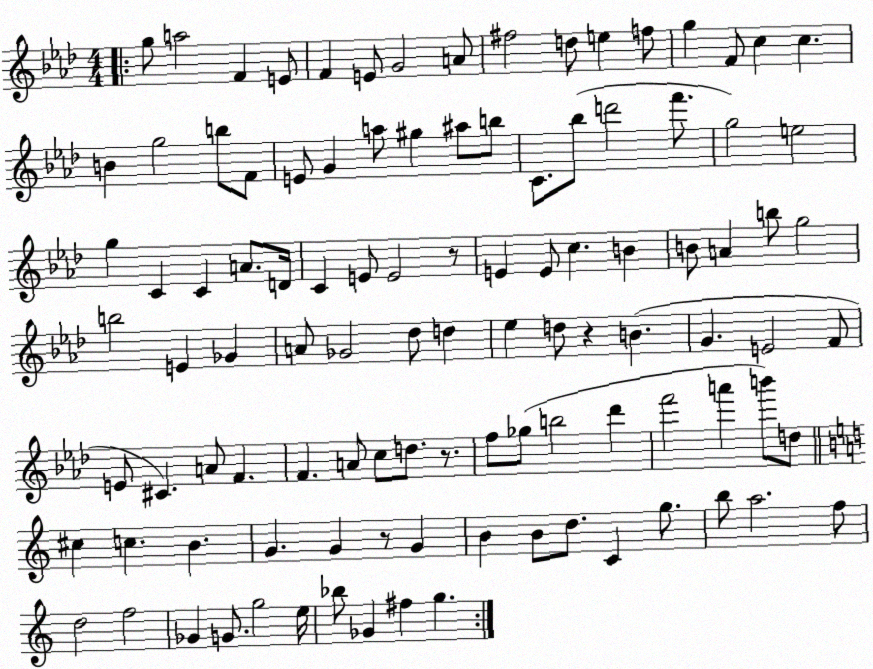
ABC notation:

X:1
T:
M:4/4
L:1/8
K:Ab
|: g =a4 F2 =E | F2 =E G4 =A | ^f4 =d =e2 =f | g2 F c2 c3 |
=B2 g4 =b F | =E G2 =a ^g2 ^a =b | C3/2 (b =d'4 f'3/2 | g4) =e4 |
g2 C2 C2 =A3/2 =D/2 | C2 =E =E4 z | =E2 =E c3 =B2 | =B =A2 =b g4 |
=b4 =E2 _G2 | =A _G4 d =d2 | e2 =d z2 (=B3 | G3 =E4 F |
=E ^C3) =A F3 | F3 =A c =d3/2 z3/2 | f (_g =b4 d'2 | f'4 =a'2 =b') =d ||
K:C
^c2 =c3 B3 | G3 G2 z G2 | B2 B d3/2 C2 g3/2 | b a6 f |
d4 f4 | _G2 =G3/2 =g4 e/2 | _b _G2 ^f2 =g3 :|